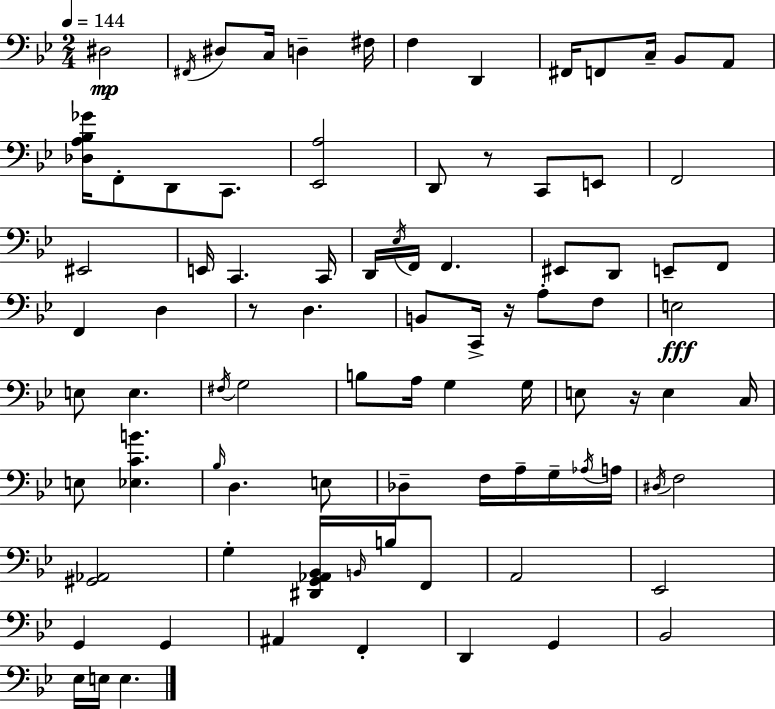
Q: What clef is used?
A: bass